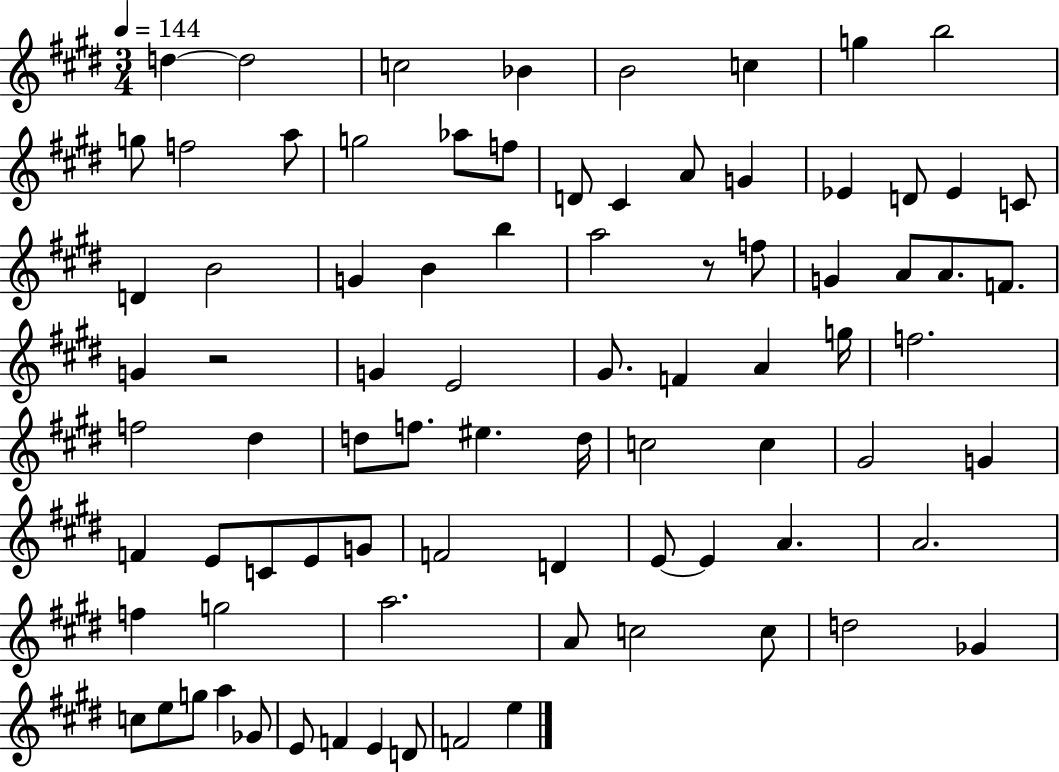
{
  \clef treble
  \numericTimeSignature
  \time 3/4
  \key e \major
  \tempo 4 = 144
  d''4~ d''2 | c''2 bes'4 | b'2 c''4 | g''4 b''2 | \break g''8 f''2 a''8 | g''2 aes''8 f''8 | d'8 cis'4 a'8 g'4 | ees'4 d'8 ees'4 c'8 | \break d'4 b'2 | g'4 b'4 b''4 | a''2 r8 f''8 | g'4 a'8 a'8. f'8. | \break g'4 r2 | g'4 e'2 | gis'8. f'4 a'4 g''16 | f''2. | \break f''2 dis''4 | d''8 f''8. eis''4. d''16 | c''2 c''4 | gis'2 g'4 | \break f'4 e'8 c'8 e'8 g'8 | f'2 d'4 | e'8~ e'4 a'4. | a'2. | \break f''4 g''2 | a''2. | a'8 c''2 c''8 | d''2 ges'4 | \break c''8 e''8 g''8 a''4 ges'8 | e'8 f'4 e'4 d'8 | f'2 e''4 | \bar "|."
}